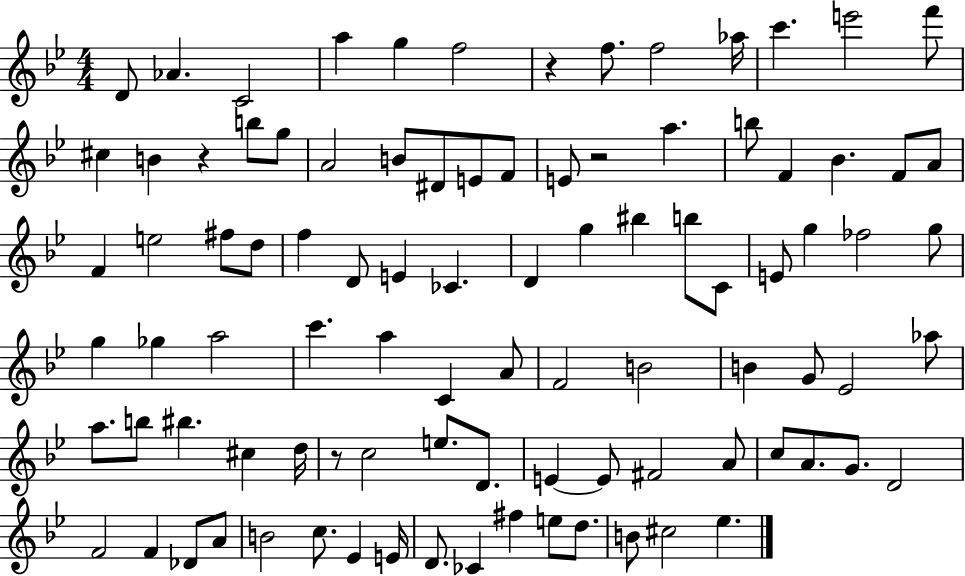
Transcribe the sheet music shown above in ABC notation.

X:1
T:
M:4/4
L:1/8
K:Bb
D _A3 C4 | a2 g2 f4 | z2 f3/2 f4 _a/2 | c'3 =e'4 f' |
^c2 =B2 z2 =b g | A4 =B ^D =E F | =E z4 a3 | =b F2 _B3 F A |
F2 =e4 ^f d | f2 D =E2 _C3 | D2 g2 ^b2 =b C | =E g2 _f4 g |
g2 _g2 a4 | c'3 a2 C2 A | F4 =B4 | =B2 G E4 _a |
a3/2 =b ^b3 ^c2 d/2 | z c4 =e3/2 D3/2 | =E2- =E ^F4 A | c A3/2 G3/2 D4 |
F4 F2 _D A | =B4 c3/2 E2 =E/2 | D3/2 _C2 ^f2 =e d3/2 | =B ^c4 e3 |]